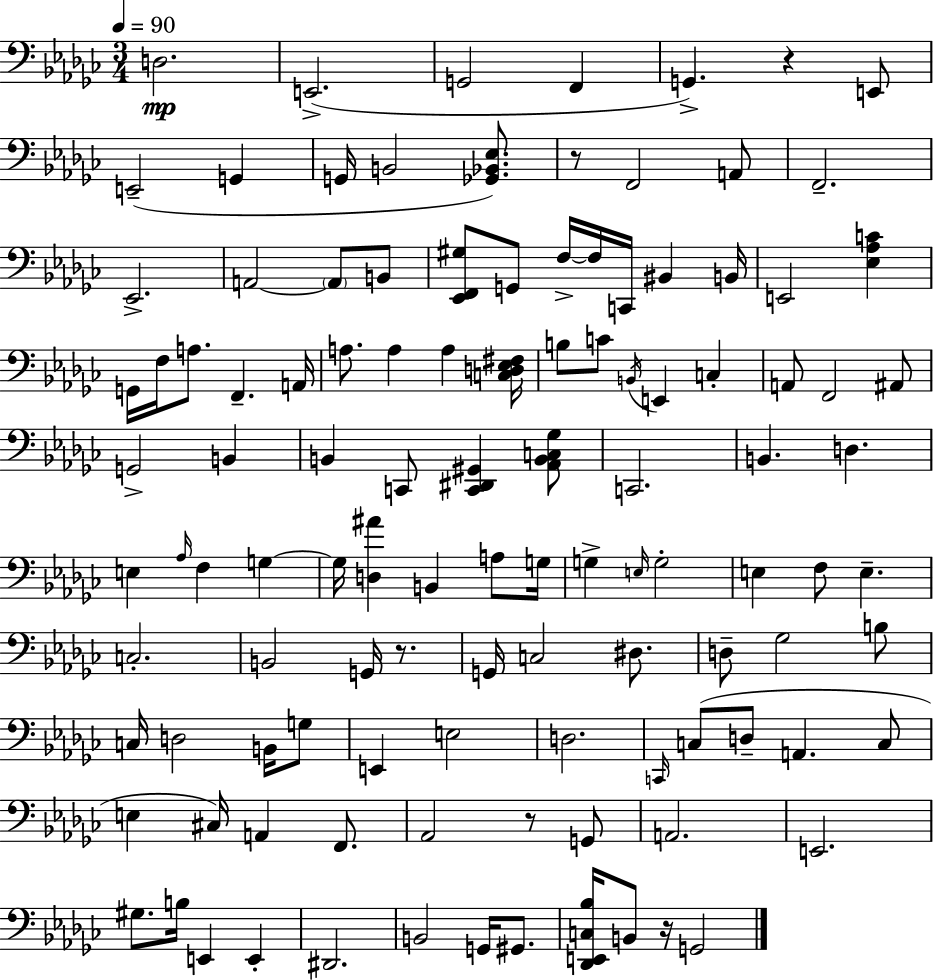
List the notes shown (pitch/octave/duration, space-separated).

D3/h. E2/h. G2/h F2/q G2/q. R/q E2/e E2/h G2/q G2/s B2/h [Gb2,Bb2,Eb3]/e. R/e F2/h A2/e F2/h. Eb2/h. A2/h A2/e B2/e [Eb2,F2,G#3]/e G2/e F3/s F3/s C2/s B#2/q B2/s E2/h [Eb3,Ab3,C4]/q G2/s F3/s A3/e. F2/q. A2/s A3/e. A3/q A3/q [C3,D3,Eb3,F#3]/s B3/e C4/e {B2/s} E2/q C3/q A2/e F2/h A#2/e G2/h B2/q B2/q C2/e [C2,D#2,G#2]/q [Ab2,B2,C3,Gb3]/e C2/h. B2/q. D3/q. E3/q {Ab3/s} F3/q G3/q G3/s [D3,A#4]/q B2/q A3/e G3/s G3/q {E3/s} G3/h E3/q F3/e E3/q. C3/h. B2/h G2/s R/e. G2/s C3/h D#3/e. D3/e Gb3/h B3/e C3/s D3/h B2/s G3/e E2/q E3/h D3/h. {C2/s} C3/e D3/e A2/q. C3/e E3/q C#3/s A2/q F2/e. Ab2/h R/e G2/e A2/h. E2/h. G#3/e. B3/s E2/q E2/q D#2/h. B2/h G2/s G#2/e. [Db2,E2,C3,Bb3]/s B2/e R/s G2/h